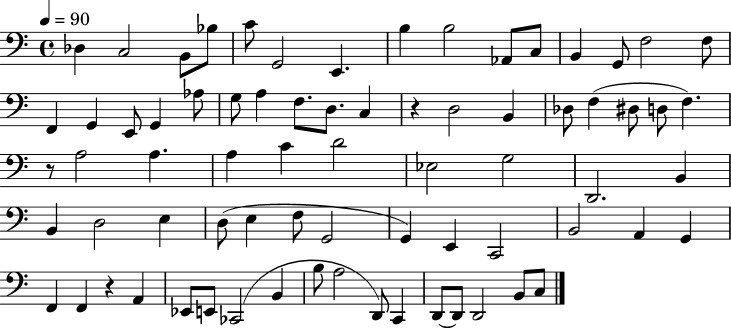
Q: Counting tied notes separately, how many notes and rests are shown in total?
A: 73